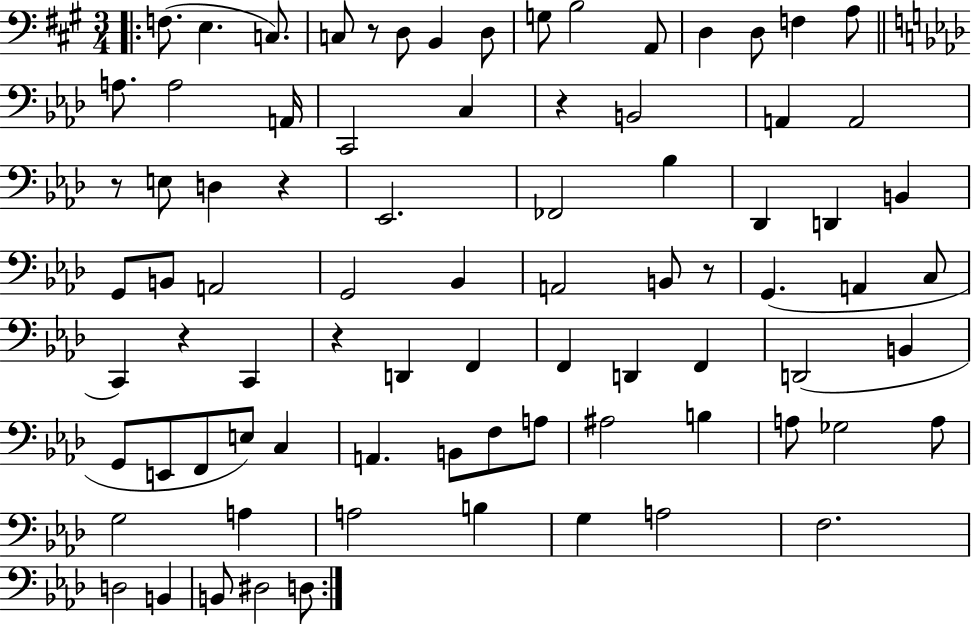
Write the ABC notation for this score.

X:1
T:
M:3/4
L:1/8
K:A clef=bass
|: (=F,3/2 E,3 =C,3/2) | =C, z D, B,,2 D, | =G, B,4 A,, | D,2 D, =F,2 A, ||
K:Ab clef=bass
=A,3/2 =A,4 =A,,/2 | C,,4 C,2 | z2 =B,,4 | =A,,2 =A,,4 |
z =E, =D,2 z2 | E,,6 | _F,,4 B,2 | D,,2 =D,,2 =B,,2 |
G,, =B,, =A,,4 | G,,4 B,,2 | =A,,4 =B,, z | (G,,3 =A,,2 C, |
C,,2) z2 C,,2 | z2 =D,,2 F,,2 | F,,2 =D,,2 F,,2 | (=D,,4 =B,,2 |
G,, =E,, F,, =E,) C,2 | =A,,3 =B,, F, =A, | ^A,4 =B,2 | =A, _G,4 =A, |
G,4 =A,2 | =A,4 =B,2 | G,2 =A,4 | F,6 |
=D,4 =B,,2 | =B,, ^D,4 =D, :|